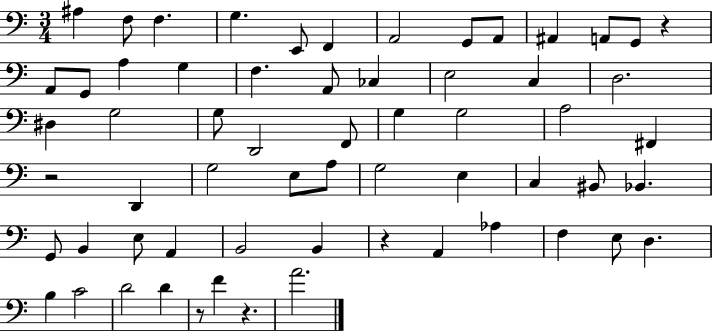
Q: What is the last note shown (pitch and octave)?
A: A4